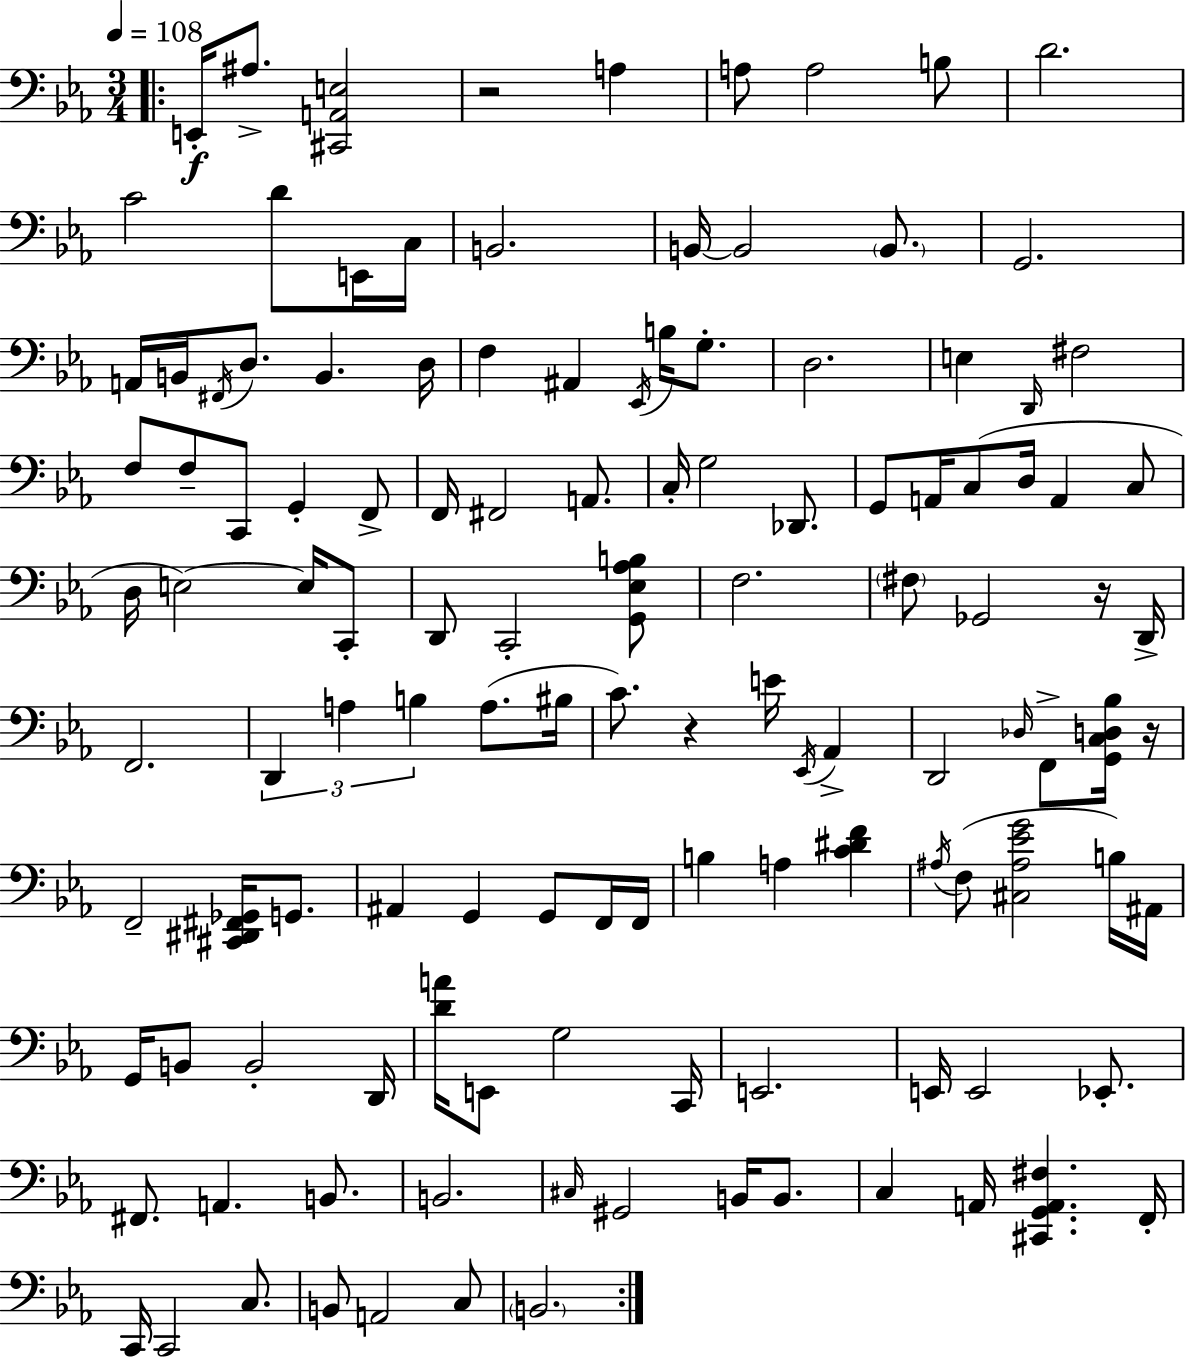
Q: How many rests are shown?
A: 4